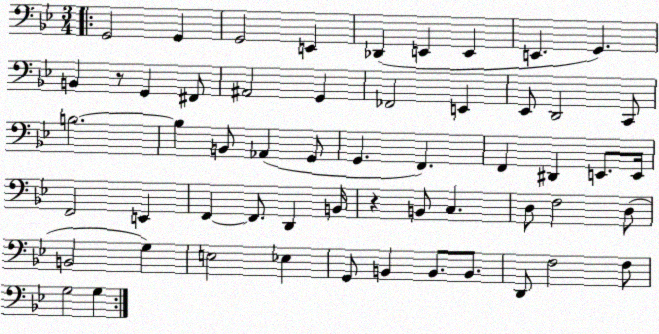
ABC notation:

X:1
T:
M:3/4
L:1/8
K:Bb clef=bass
|: G,,4 G,,2 | G,,4 =E,,2 | (_D,,2 =E,,2 =E,,2 | =E,,3 G,,3) |
=B,,2 z G,,2 ^F,, | ^A,,4 G,,2 | _F,,4 =E,,2 | E,, D,,4 C,, |
=B,6- | =B,2 =B,, (_A,,2 G,, | G,,3 F,,3) | F,,2 ^D,,2 =E,,3/2 =E,,/2 |
F,,4 =E,,2 | F,,2- F,,3/2 D,,2 =B,,/2 | z2 =B,, C,3 | D, F,4 (D, |
=B,,4 G,2) | =E,4 _E,2 | G,, =B,,2 =B,,3/2 =B,,3/2 | D,, F,4 F, |
G,4 G,2 :|